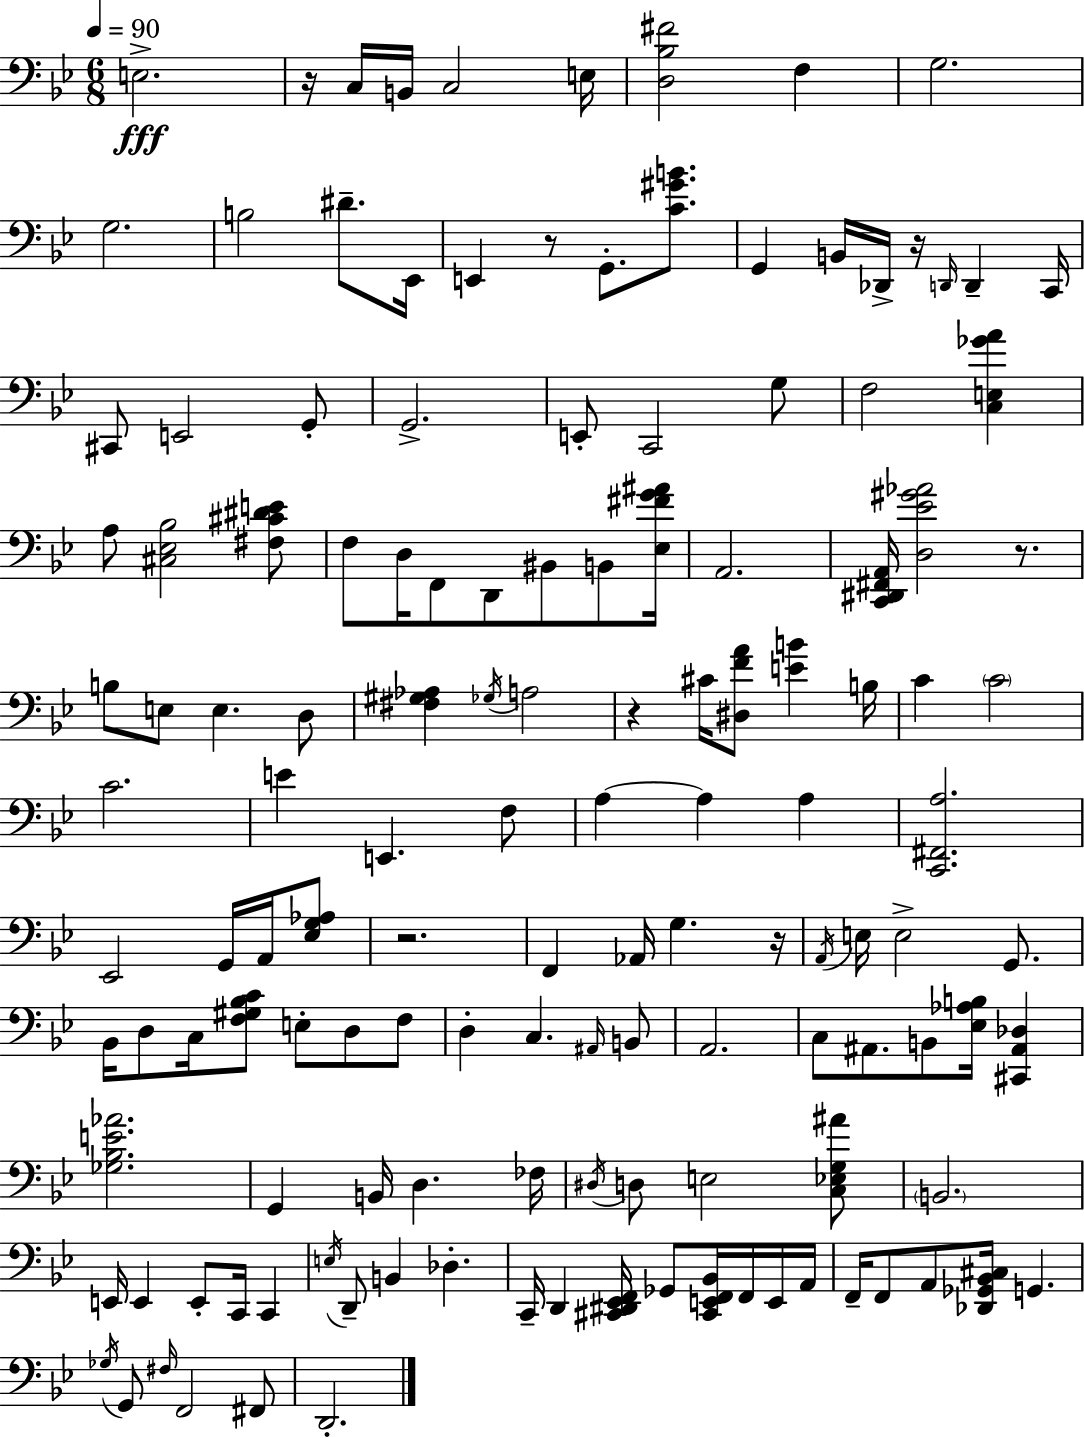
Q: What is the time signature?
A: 6/8